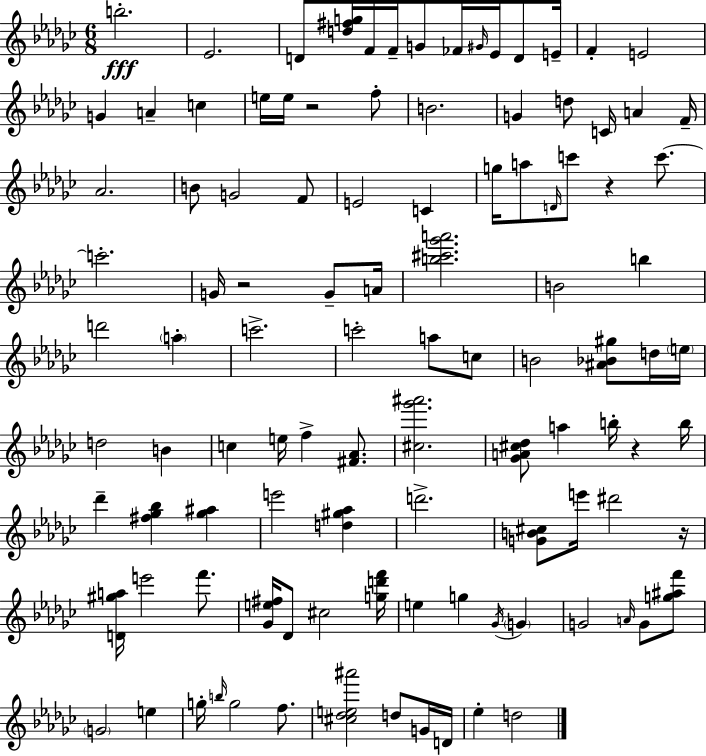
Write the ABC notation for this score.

X:1
T:
M:6/8
L:1/8
K:Ebm
!fff!.=b6 | E6 | =D [=d^f=g]/2 =F/2 !tenuto!=F/2 =G _F/2 {^G/2} E/2 =D !tenuto!=E/2 | .F2 =E4 |
=G2 !tenuto!=A2 =c2 | =e/2 =e/2 z4 .f | =B6 | =G2 =d =C/2 =A2 !tenuto!F/2 |
A6 | =B =G4 F | =E4 =C2 | =g/2 =a {=D/2} =c' z2 =c'3/2- |
.=c'6 | =G/2 z4 !tenuto!=G =A/2 | [=b^c'g'=a']6 | =B4 =b2 |
=d'4 .=a2 | !accent!=c'6 | .=c'4 =a =c | =B4 [^A_B^g] =d/2 =e/2 |
=d4 =B2 | =c2 =e/2 !accent!f2 [^FA]3/2 | [^cg'^a']6 | [G=A^cd] =a2 .=b/2 z2 =b/2 |
!tenuto!d'2 [^fgb]2 [g^a]2 | =e'4 [=d^ga]2 | !accent!=d'6 | [=G=B^c] =e'/2 ^d'4 z/2 |
[=D^g=a]/2 =e'4 f'3/2 | [G=e^f]/2 D ^c4 [=g=d'=f']/2 | =e2 =g2 {/_G/2} =G2 | =G4 {=A/2} =G [=g^af'] |
=G4 =e2 | .=g/2 {=b/2} =g4 f3/2 | [^cd=e^a']4 =d =G/2 =D/2 | .e2 =d4 |]